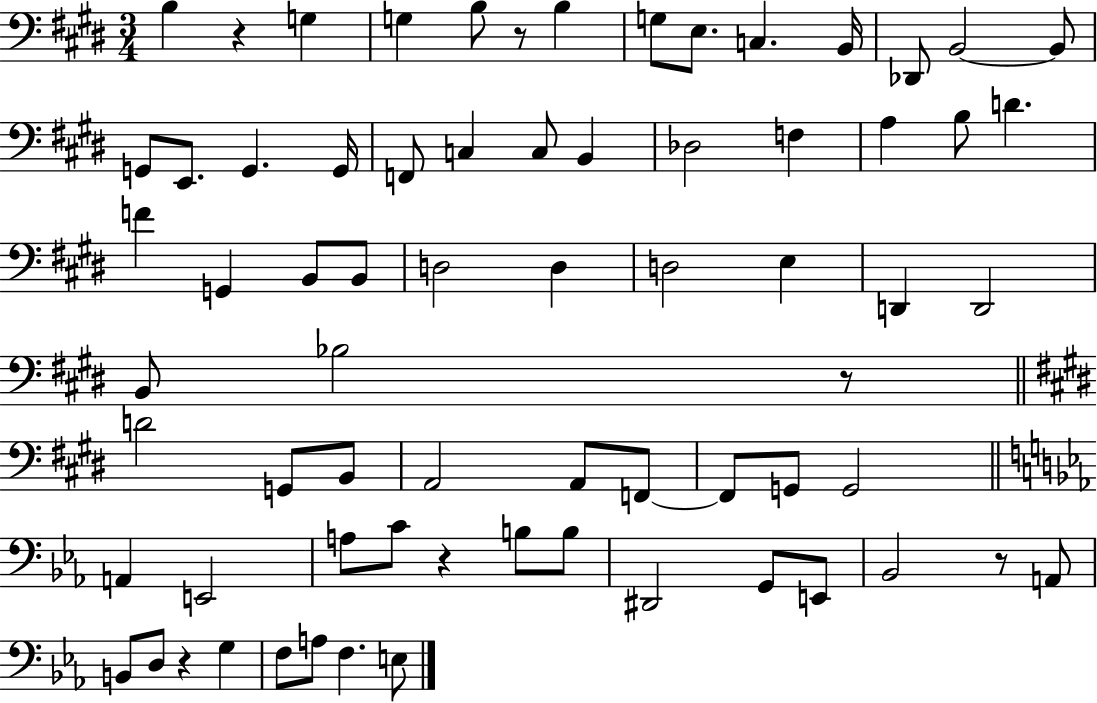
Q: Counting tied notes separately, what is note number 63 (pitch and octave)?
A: F3